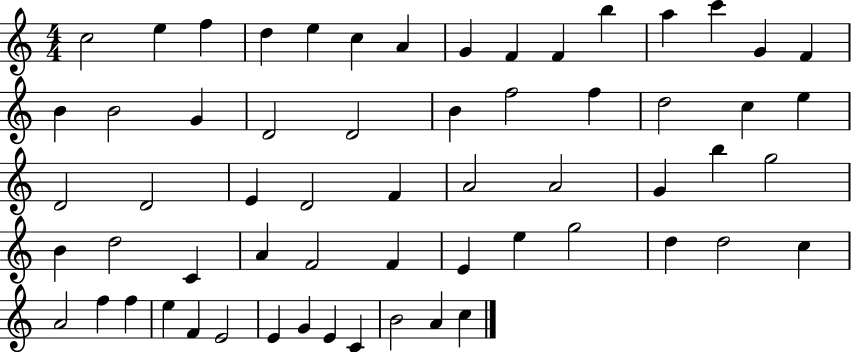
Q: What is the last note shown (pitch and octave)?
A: C5